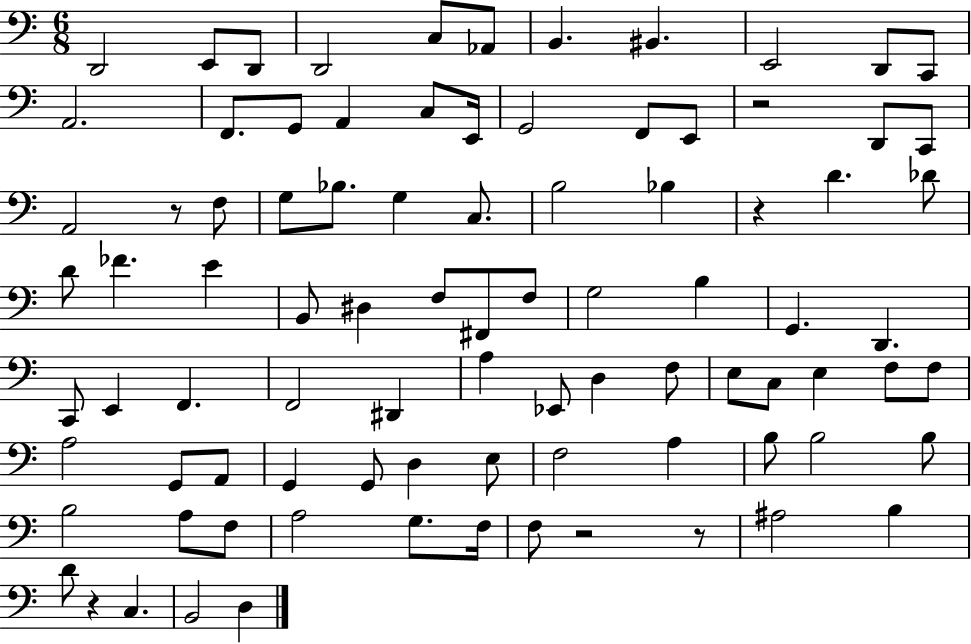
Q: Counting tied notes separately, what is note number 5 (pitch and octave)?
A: C3